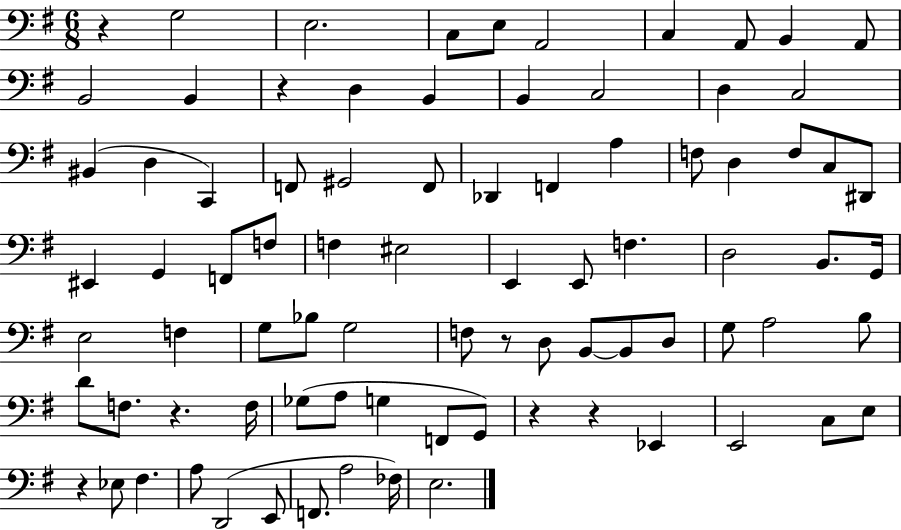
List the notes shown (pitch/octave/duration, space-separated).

R/q G3/h E3/h. C3/e E3/e A2/h C3/q A2/e B2/q A2/e B2/h B2/q R/q D3/q B2/q B2/q C3/h D3/q C3/h B#2/q D3/q C2/q F2/e G#2/h F2/e Db2/q F2/q A3/q F3/e D3/q F3/e C3/e D#2/e E#2/q G2/q F2/e F3/e F3/q E#3/h E2/q E2/e F3/q. D3/h B2/e. G2/s E3/h F3/q G3/e Bb3/e G3/h F3/e R/e D3/e B2/e B2/e D3/e G3/e A3/h B3/e D4/e F3/e. R/q. F3/s Gb3/e A3/e G3/q F2/e G2/e R/q R/q Eb2/q E2/h C3/e E3/e R/q Eb3/e F#3/q. A3/e D2/h E2/e F2/e. A3/h Fb3/s E3/h.